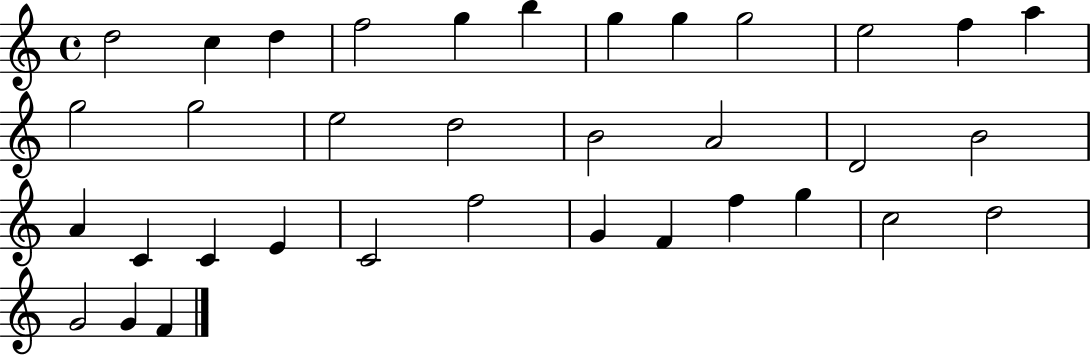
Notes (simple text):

D5/h C5/q D5/q F5/h G5/q B5/q G5/q G5/q G5/h E5/h F5/q A5/q G5/h G5/h E5/h D5/h B4/h A4/h D4/h B4/h A4/q C4/q C4/q E4/q C4/h F5/h G4/q F4/q F5/q G5/q C5/h D5/h G4/h G4/q F4/q